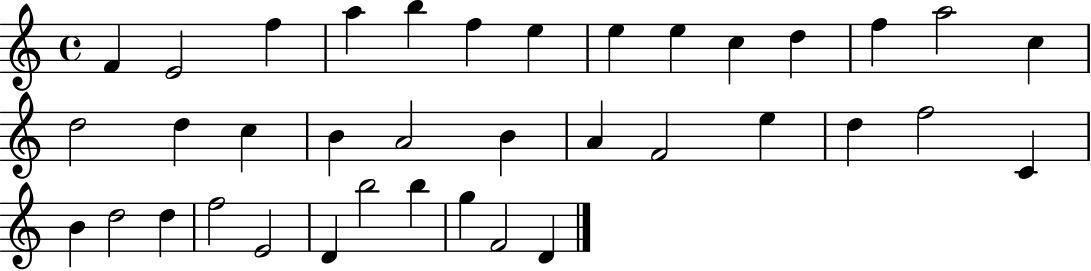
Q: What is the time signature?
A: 4/4